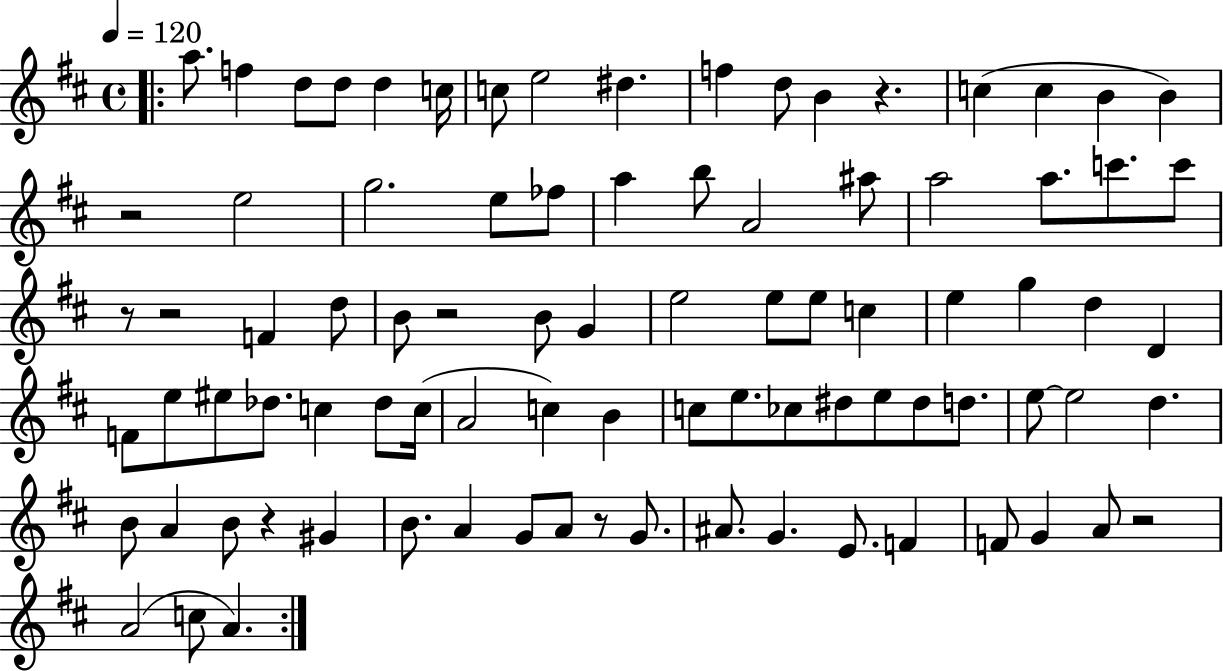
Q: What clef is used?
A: treble